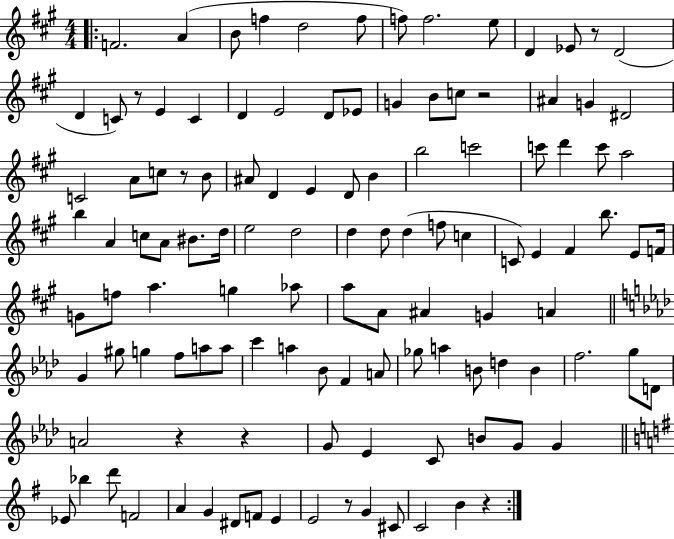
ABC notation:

X:1
T:
M:4/4
L:1/8
K:A
|: =F6 (A2 | B =f2 d4 =f | =f) =f6 e | D2 _E z (D4 |
D2 =C) z E2 =C2 | D2 E4 D _E | =G2 B =c z4 | ^A2 =G2 ^D4 |
=C4 A =c z B | ^A D2 E2 D B2 | b4 =c'4 | =c' d'2 =c' a4 |
b2 A2 =c A ^B3/2 d/2 | e4 d4 | d2 d (d2 =f =c2 | =C) E2 F2 b3/2 E =F/2 |
=G =f a3 =g2 _a | a A ^A2 =G2 =A2 ||
K:Fm
G2 ^g =g2 f =a =a | c'2 =a2 B F2 =A | _g =a2 =B =d2 =B2 | f6 g =D |
=A4 z2 z2 | G E2 C =B G G2 ||
K:G
_E _b2 d' =F4 | A2 G2 ^D =F E2 | E4 z G2 ^C | C4 B2 z2 :|